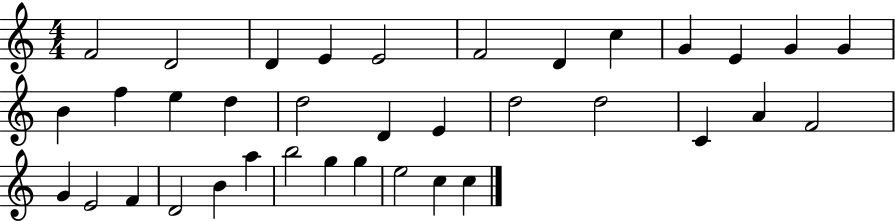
{
  \clef treble
  \numericTimeSignature
  \time 4/4
  \key c \major
  f'2 d'2 | d'4 e'4 e'2 | f'2 d'4 c''4 | g'4 e'4 g'4 g'4 | \break b'4 f''4 e''4 d''4 | d''2 d'4 e'4 | d''2 d''2 | c'4 a'4 f'2 | \break g'4 e'2 f'4 | d'2 b'4 a''4 | b''2 g''4 g''4 | e''2 c''4 c''4 | \break \bar "|."
}